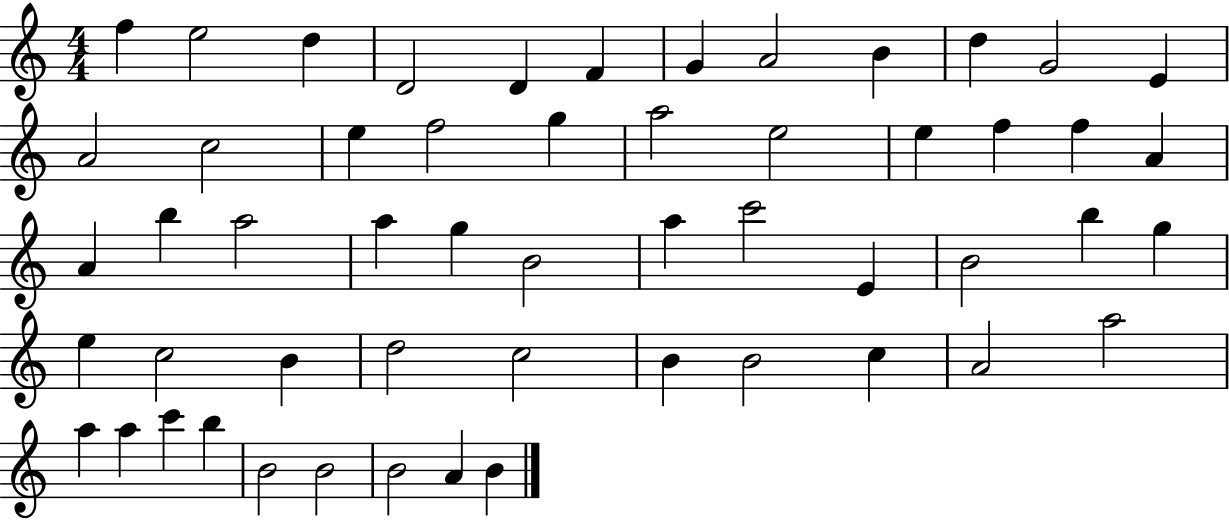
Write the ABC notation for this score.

X:1
T:
M:4/4
L:1/8
K:C
f2 e4 d2 | D4 D2 F2 | G2 A4 B2 | d2 G4 E2 |
A4 c4 | e2 f4 g2 | a4 e4 | e2 f2 f2 A2 |
A2 b2 a4 | a2 g2 B4 | a2 c'4 E2 | B4 b2 g2 |
e2 c4 B2 | d4 c4 | B2 B4 c2 | A4 a4 |
a2 a2 c'2 b2 | B4 B4 | B4 A2 B2 |]